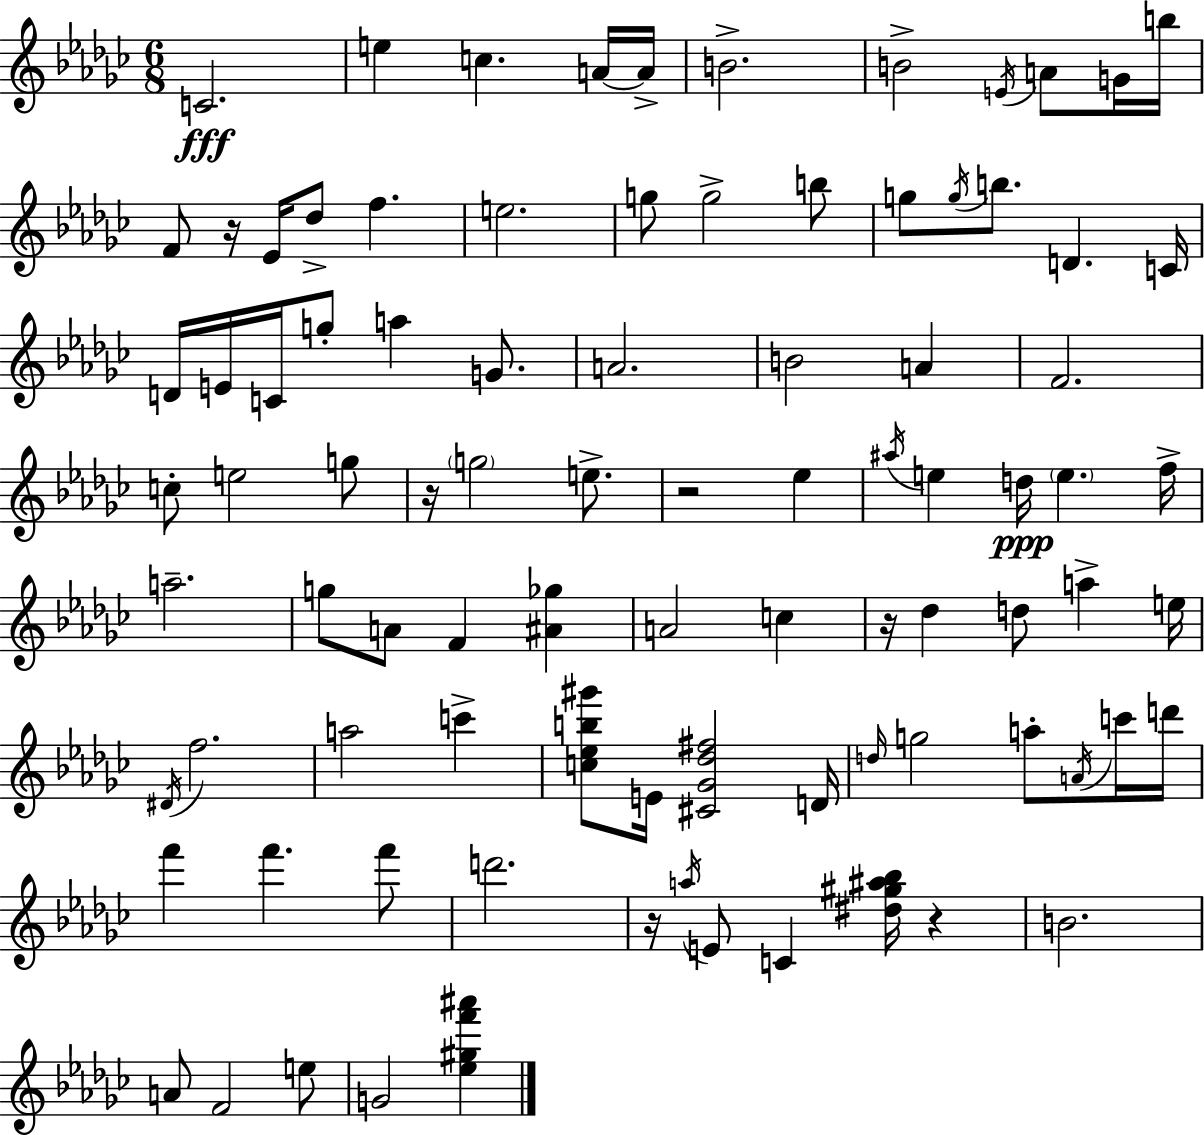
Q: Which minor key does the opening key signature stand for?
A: Eb minor